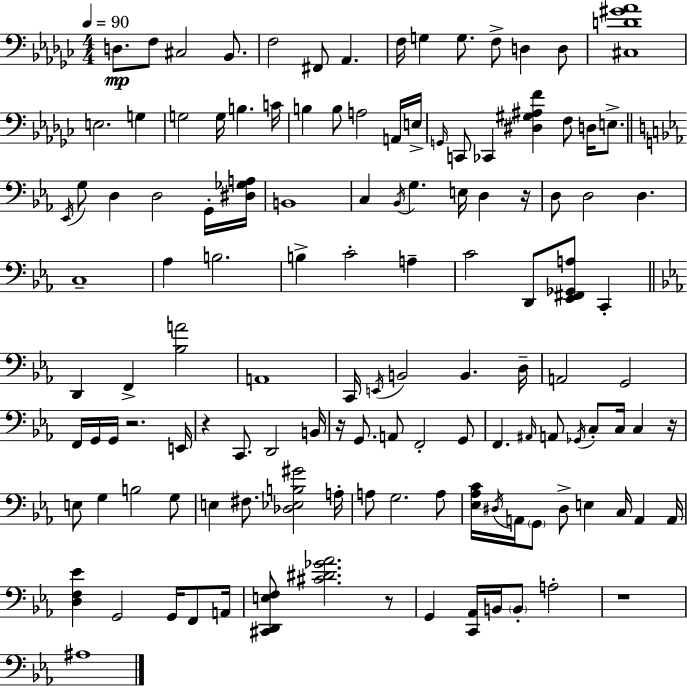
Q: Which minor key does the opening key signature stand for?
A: Eb minor